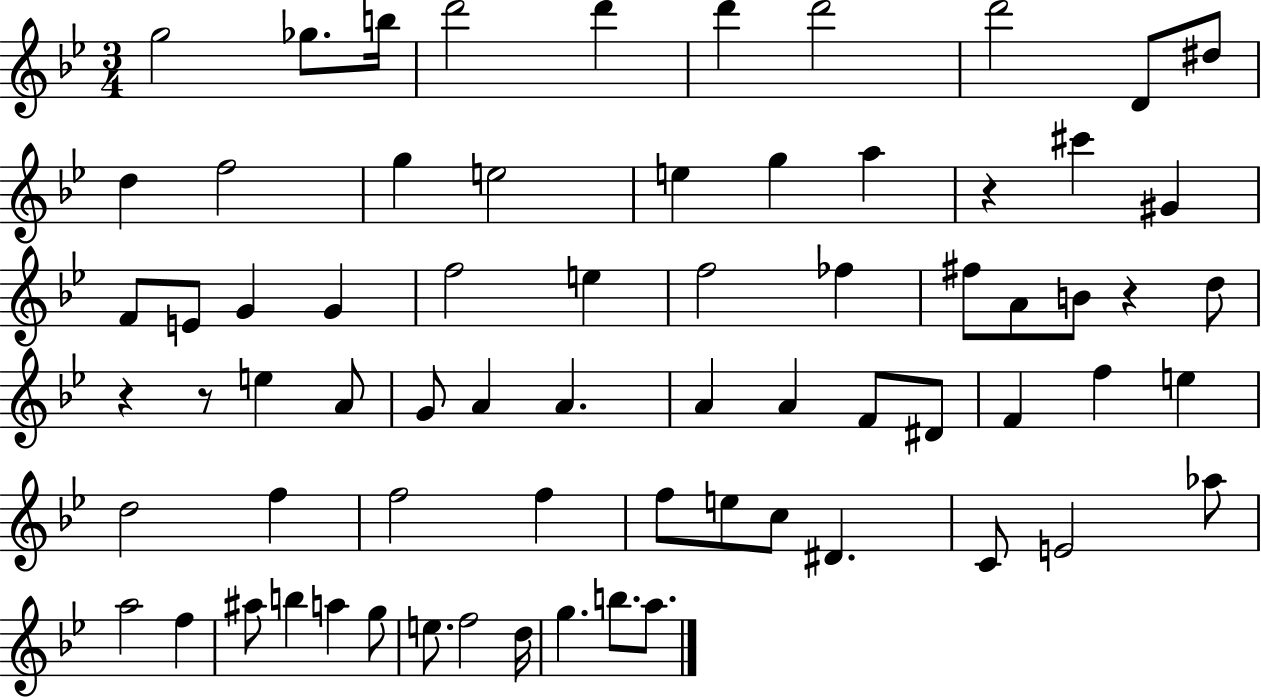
X:1
T:
M:3/4
L:1/8
K:Bb
g4 _g3/2 =b/2 | d'4 d'2 | d'2 d'4 | d'4 D ^d |
d2 f4 | g2 =e4 | =e2 g2 a2 | z2 ^c'2 ^G2 |
F =E G2 G2 | f4 =e2 | f4 _f2 | ^f A =B z2 d |
z2 z =e2 A | G A2 A3 | A2 A2 F ^D | F2 f2 =e2 |
d4 f2 | f4 f2 | f =e c ^D3 | C =E4 _a |
a4 f2 | ^a =b2 =a2 g | =e3/2 f4 d/2 | g3 =b3/2 a3/2 |]